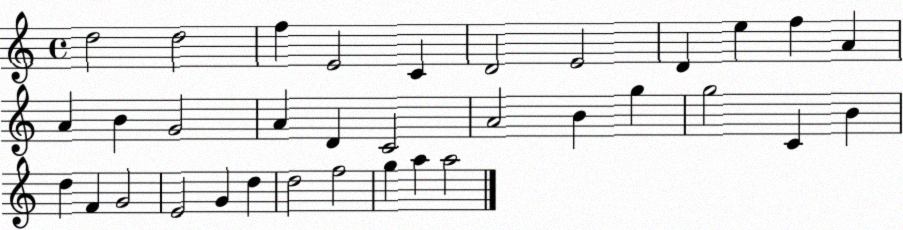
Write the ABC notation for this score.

X:1
T:
M:C
L:1/8
K:C
d4 d4 | f2 E4 C2 | D4 E4 | D2 e2 f2 A2 |
A2 B2 G4 | A2 D2 C4 | A4 B2 g2 | g4 C2 B2 |
d2 F2 G4 | E4 G2 d2 | d4 f4 | g2 a2 a4 |]